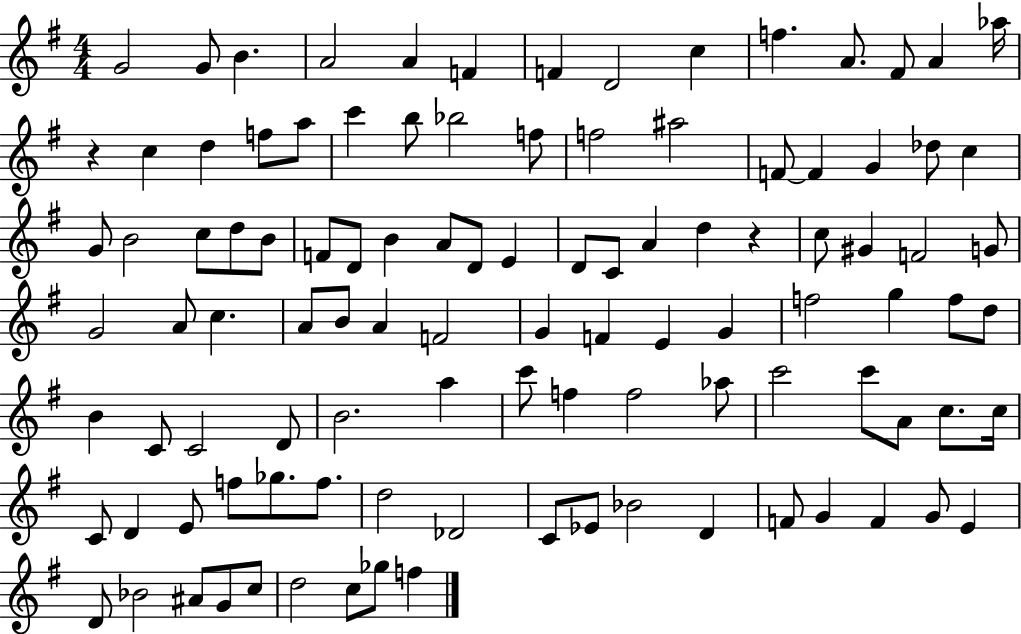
G4/h G4/e B4/q. A4/h A4/q F4/q F4/q D4/h C5/q F5/q. A4/e. F#4/e A4/q Ab5/s R/q C5/q D5/q F5/e A5/e C6/q B5/e Bb5/h F5/e F5/h A#5/h F4/e F4/q G4/q Db5/e C5/q G4/e B4/h C5/e D5/e B4/e F4/e D4/e B4/q A4/e D4/e E4/q D4/e C4/e A4/q D5/q R/q C5/e G#4/q F4/h G4/e G4/h A4/e C5/q. A4/e B4/e A4/q F4/h G4/q F4/q E4/q G4/q F5/h G5/q F5/e D5/e B4/q C4/e C4/h D4/e B4/h. A5/q C6/e F5/q F5/h Ab5/e C6/h C6/e A4/e C5/e. C5/s C4/e D4/q E4/e F5/e Gb5/e. F5/e. D5/h Db4/h C4/e Eb4/e Bb4/h D4/q F4/e G4/q F4/q G4/e E4/q D4/e Bb4/h A#4/e G4/e C5/e D5/h C5/e Gb5/e F5/q